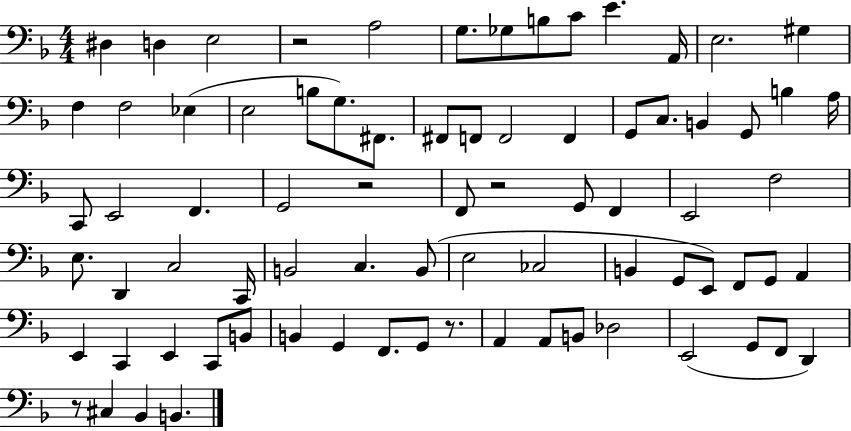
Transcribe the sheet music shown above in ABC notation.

X:1
T:
M:4/4
L:1/8
K:F clef=bass
^D,2 =D,2 E,4 | z4 A,4 | G,3/2 _G, =B, C E3 A,,/2 | E,6 ^G,2 |
F,2 F,4 (_E,2 | E,4 =B, G,3/2) ^F,,3/2 | ^F,, =F,, =F,,4 =F,,2 | G,, C,3/2 =B,,2 G,, =B,2 A,/2 |
C,, E,,4 F,,3 | G,,4 z4 | F,, z4 G,, F,,2 | E,,4 F,4 |
E,3/2 D,,2 C,4 C,,/2 | =B,,4 C,3 (=B,, | E,4 _C,4 | =B,,2 G,, E,,) F,, G,, A,,2 |
E,,2 C,,2 E,,2 C,, =B,, | =B,,2 G,,2 F,,3/2 G,, z3/2 | A,,2 A,, =B,, _D,4 | (E,,4 G,, F,, D,,2) |
z ^C,2 B,,2 =B,,3 |]